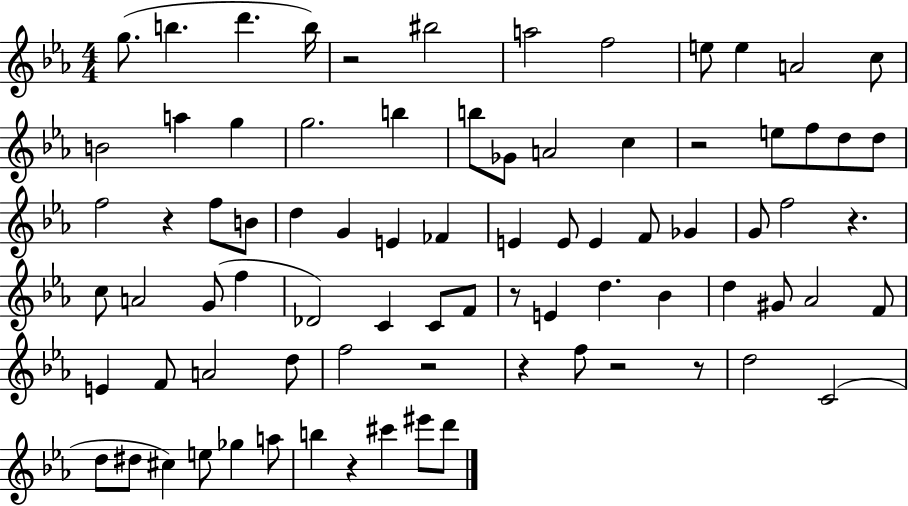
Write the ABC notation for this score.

X:1
T:
M:4/4
L:1/8
K:Eb
(g3/2 =b3 d'3 =b/2) | z4 ^b4 | =a4 f4 | =e =e2 =A4 c |
=B4 =a2 g2 | g6 =b2 | =b _G =A4 c2 | z4 =e f d d |
f4 z2 f =B | d2 G2 =E2 _F2 | =E2 =E =E2 F _G2 | G f4 z3 |
c =A4 (G f2 | _D4) C2 C F | z =E2 d3 B2 | d2 ^G A4 F |
=E2 F =A4 d | f4 z4 | z2 f z4 z | d4 (C4 |
d ^d ^c2) =e _g2 =a | =b2 z2 ^c'2 ^e' d' |]